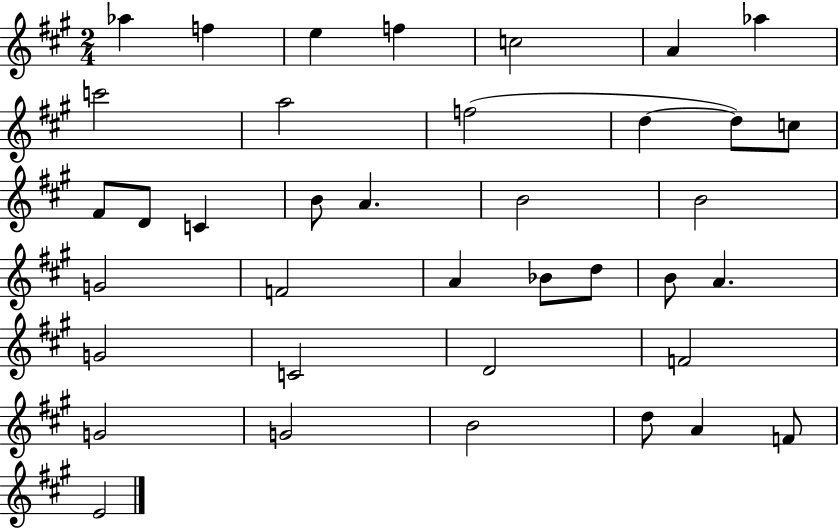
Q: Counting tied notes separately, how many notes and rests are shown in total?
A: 38